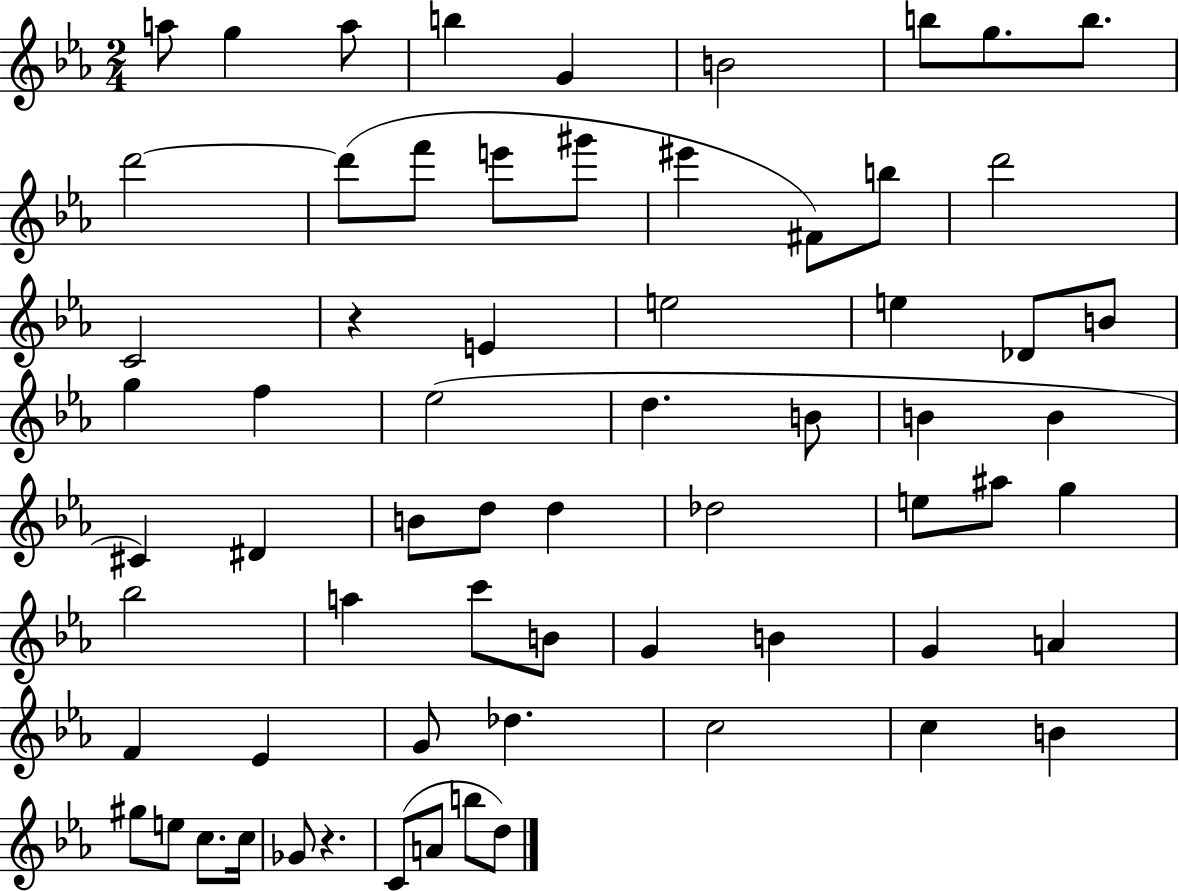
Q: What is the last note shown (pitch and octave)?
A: D5